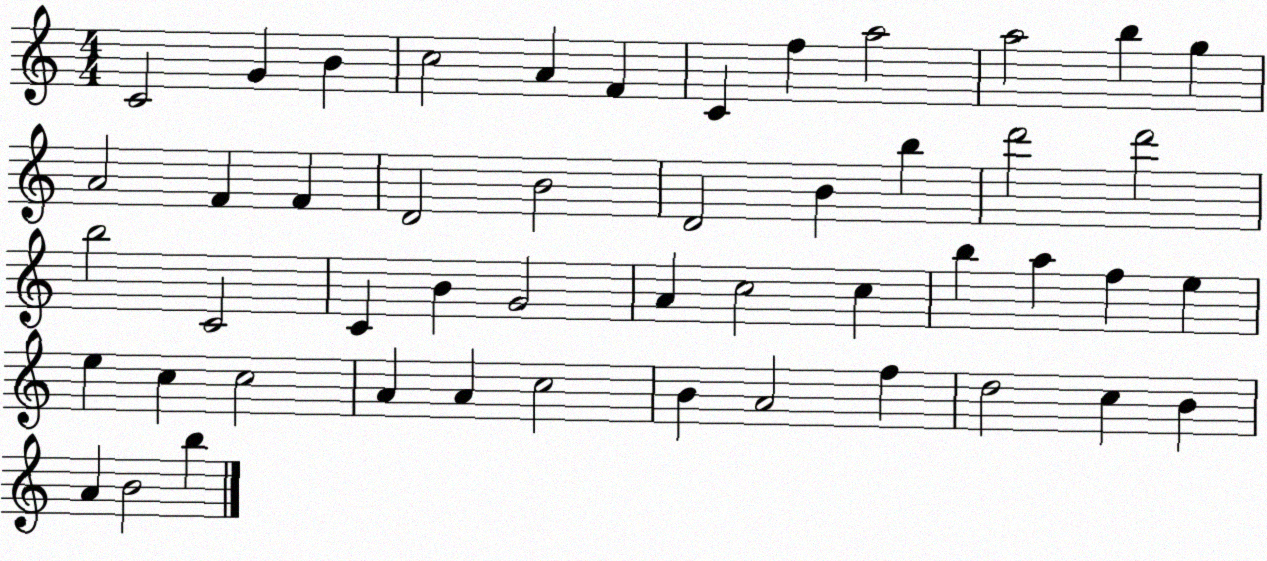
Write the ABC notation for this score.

X:1
T:
M:4/4
L:1/8
K:C
C4 G2 B2 | c4 A2 F2 | C2 f2 a4 | a4 b2 g2 |
A4 F2 F2 | D4 B4 | D4 B2 b2 | d'4 d'4 |
b4 C4 | C2 B2 G4 | A2 c4 c2 | b2 a2 f2 e2 |
e2 c2 c4 | A2 A2 c4 | B2 A4 f2 | d4 c2 B2 |
A2 B4 b2 |]